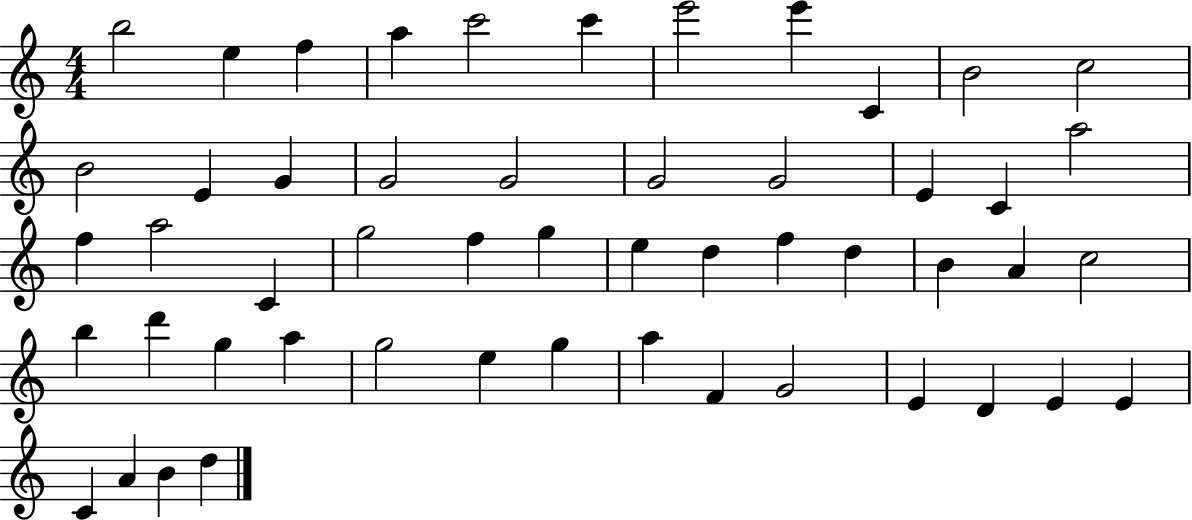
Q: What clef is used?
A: treble